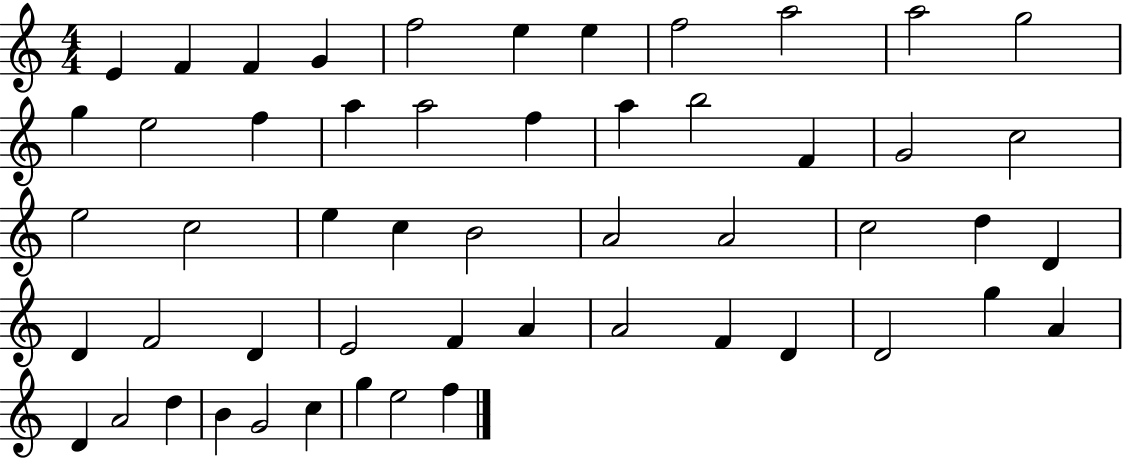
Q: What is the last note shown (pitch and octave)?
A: F5